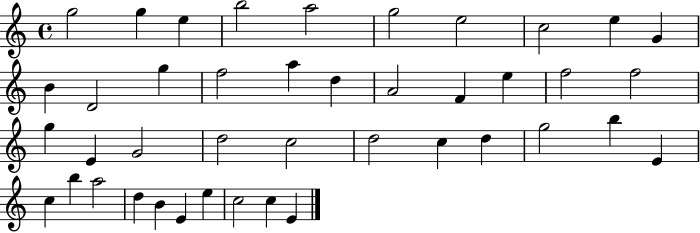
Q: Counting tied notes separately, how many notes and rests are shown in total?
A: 42